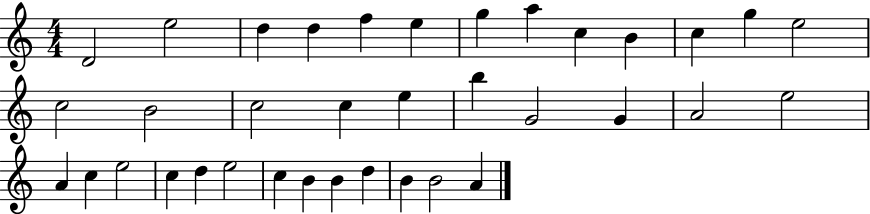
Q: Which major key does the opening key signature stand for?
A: C major